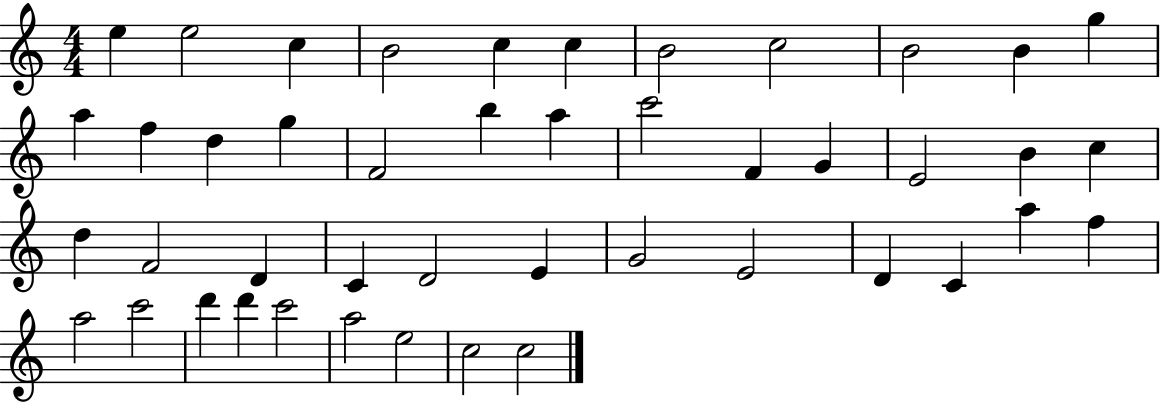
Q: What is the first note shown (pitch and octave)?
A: E5